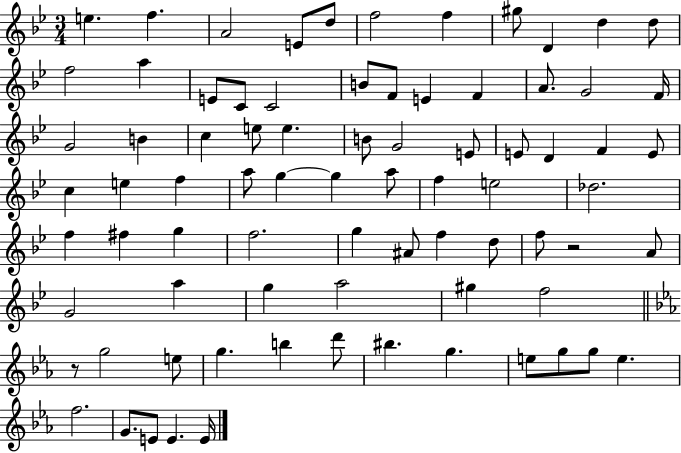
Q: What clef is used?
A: treble